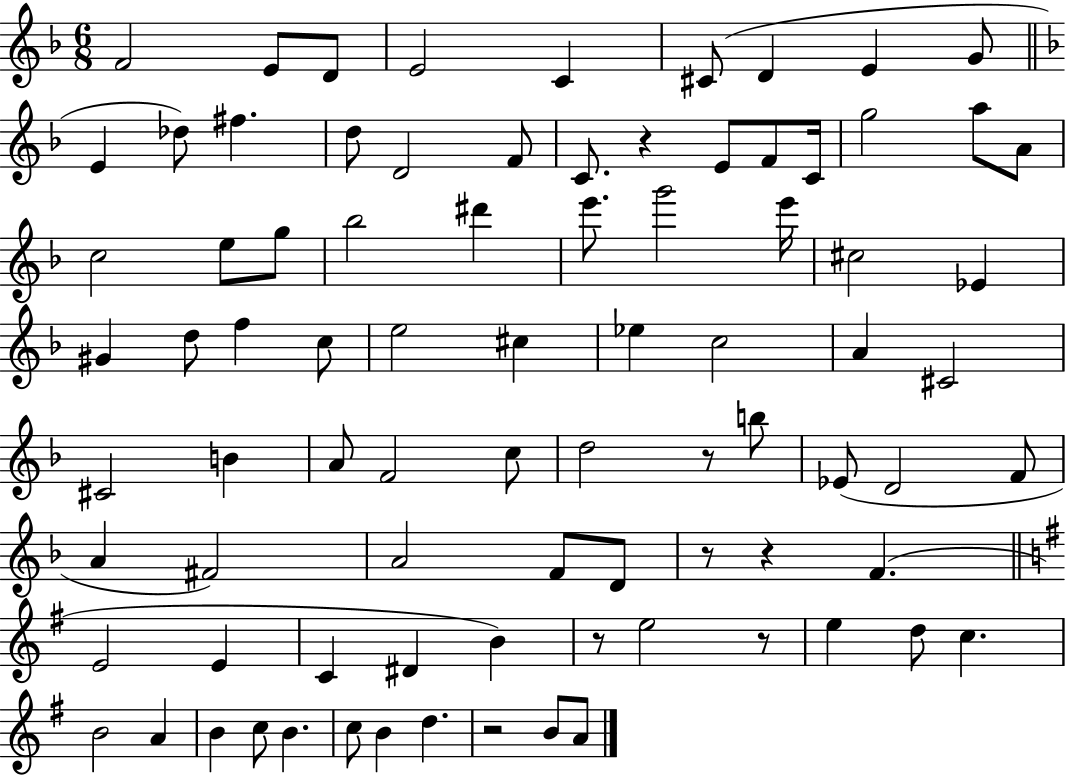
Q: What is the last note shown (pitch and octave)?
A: A4